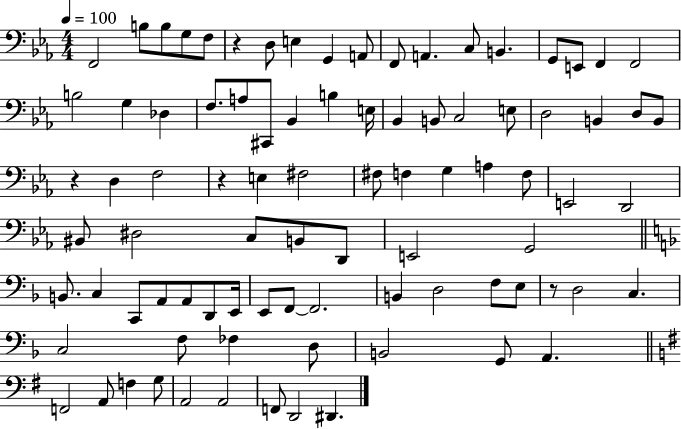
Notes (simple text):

F2/h B3/e B3/e G3/e F3/e R/q D3/e E3/q G2/q A2/e F2/e A2/q. C3/e B2/q. G2/e E2/e F2/q F2/h B3/h G3/q Db3/q F3/e. A3/e C#2/e Bb2/q B3/q E3/s Bb2/q B2/e C3/h E3/e D3/h B2/q D3/e B2/e R/q D3/q F3/h R/q E3/q F#3/h F#3/e F3/q G3/q A3/q F3/e E2/h D2/h B#2/e D#3/h C3/e B2/e D2/e E2/h G2/h B2/e. C3/q C2/e A2/e A2/e D2/e E2/s E2/e F2/e F2/h. B2/q D3/h F3/e E3/e R/e D3/h C3/q. C3/h F3/e Fb3/q D3/e B2/h G2/e A2/q. F2/h A2/e F3/q G3/e A2/h A2/h F2/e D2/h D#2/q.